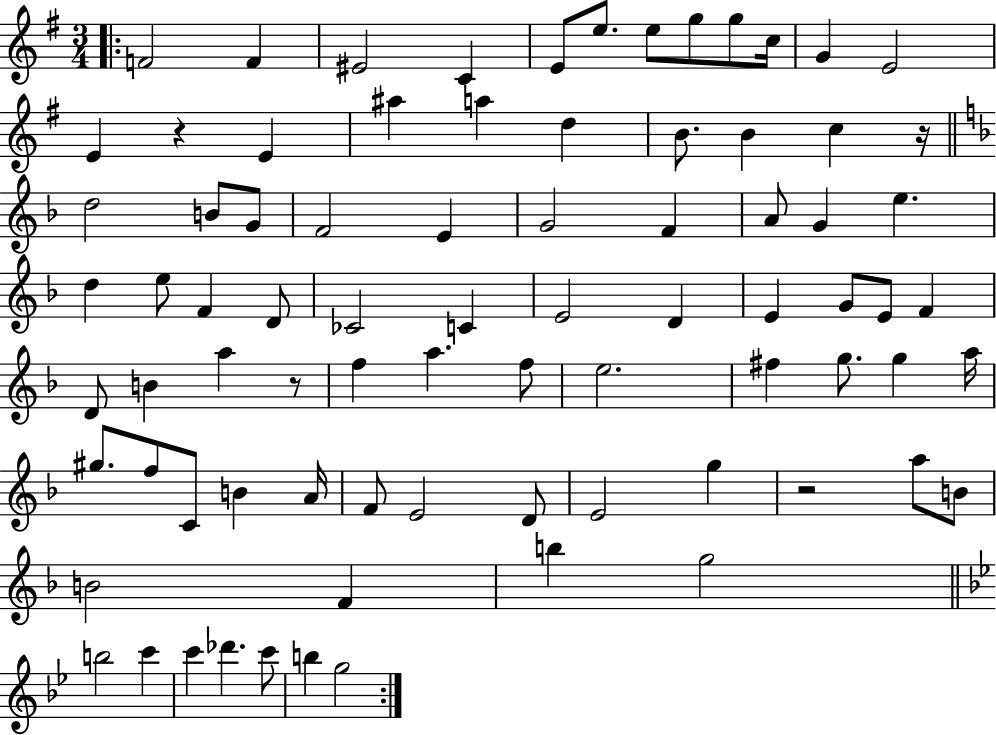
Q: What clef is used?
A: treble